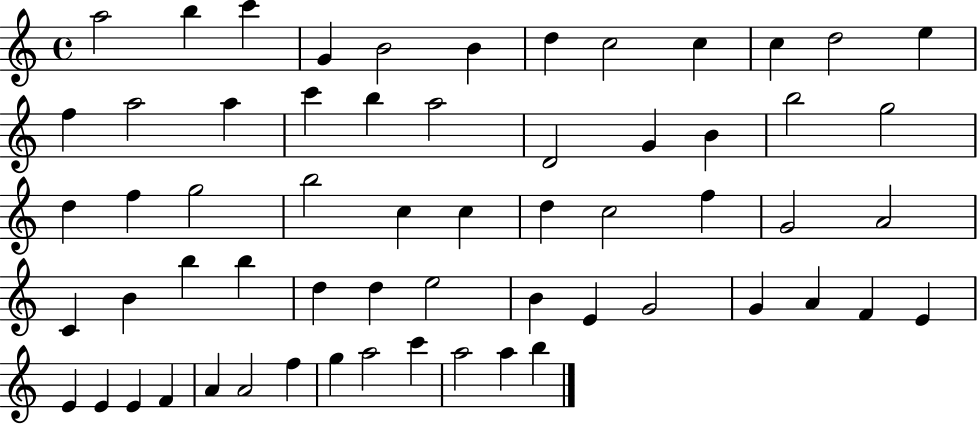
A5/h B5/q C6/q G4/q B4/h B4/q D5/q C5/h C5/q C5/q D5/h E5/q F5/q A5/h A5/q C6/q B5/q A5/h D4/h G4/q B4/q B5/h G5/h D5/q F5/q G5/h B5/h C5/q C5/q D5/q C5/h F5/q G4/h A4/h C4/q B4/q B5/q B5/q D5/q D5/q E5/h B4/q E4/q G4/h G4/q A4/q F4/q E4/q E4/q E4/q E4/q F4/q A4/q A4/h F5/q G5/q A5/h C6/q A5/h A5/q B5/q